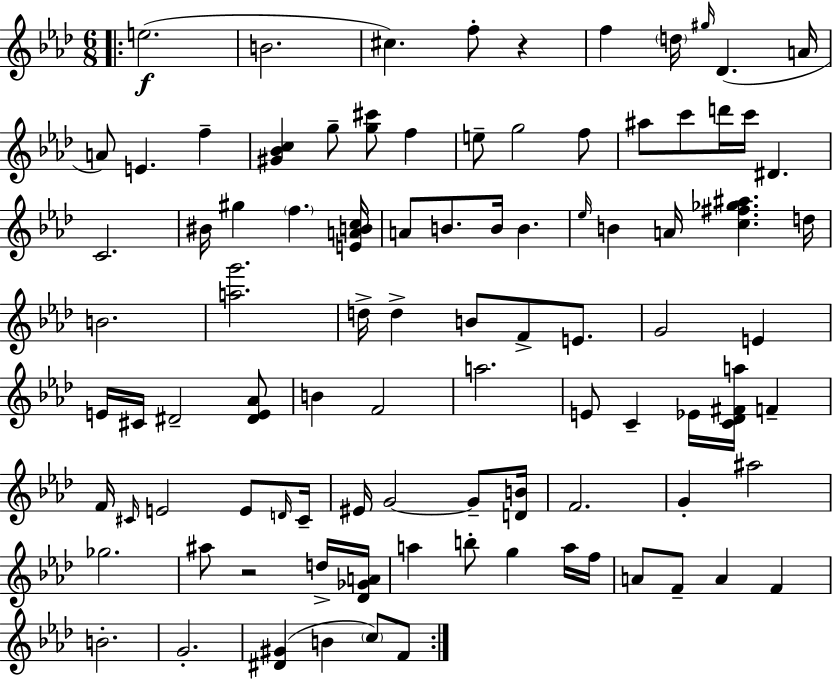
{
  \clef treble
  \numericTimeSignature
  \time 6/8
  \key f \minor
  \repeat volta 2 { \bar ".|:" e''2.(\f | b'2. | cis''4.) f''8-. r4 | f''4 \parenthesize d''16 \grace { gis''16 }( des'4. a'16 | \break a'8) e'4. f''4-- | <gis' bes' c''>4 g''8-- <g'' cis'''>8 f''4 | e''8-- g''2 f''8 | ais''8 c'''8 d'''16 c'''16 dis'4. | \break c'2. | bis'16 gis''4 \parenthesize f''4. <e' a' b' c''>16 | a'8 b'8. b'16 b'4. | \grace { ees''16 } b'4 a'16 <c'' fis'' ges'' ais''>4. d''16 | \break b'2. | <a'' g'''>2. | d''16-> d''4-> b'8 f'8-> e'8. | g'2 e'4 | \break e'16 cis'16 dis'2-- <dis' e' aes'>8 | b'4 f'2 | a''2. | e'8 c'4-- ees'16 <c' des' fis' a''>16 f'4-- | \break f'16 \grace { cis'16 } e'2 e'8 \grace { d'16 } cis'16-- | eis'16 g'2~ g'8-- <d' b'>16 | f'2. | g'4-. ais''2 | \break ges''2. | ais''8 r2 d''16-> <des' ges' a'>16 | a''4 b''8-. g''4 a''16 f''16 | a'8 f'8-- a'4 f'4 | \break b'2.-. | g'2.-. | <dis' gis'>4( b'4 \parenthesize c''8) f'8 | }
}